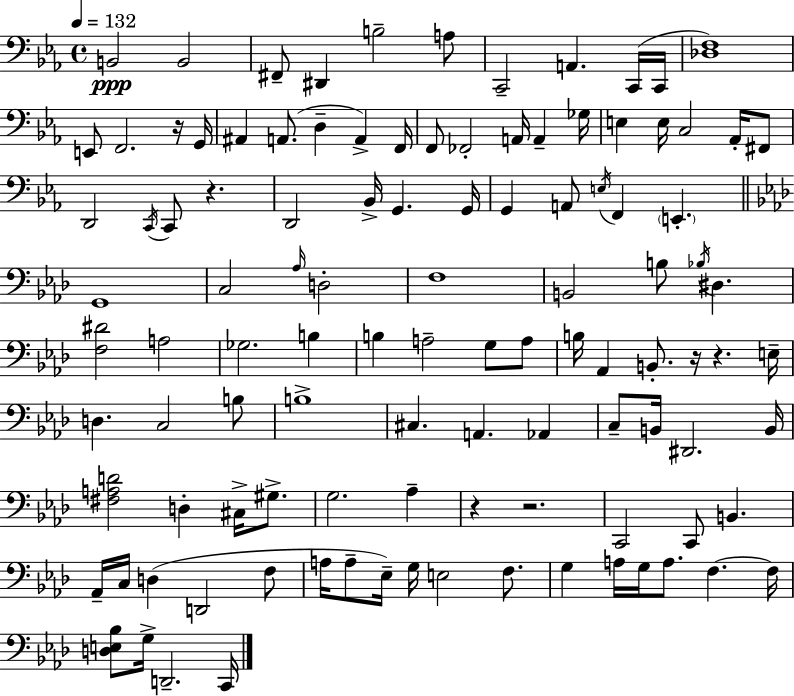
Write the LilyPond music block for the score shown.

{
  \clef bass
  \time 4/4
  \defaultTimeSignature
  \key ees \major
  \tempo 4 = 132
  b,2\ppp b,2 | fis,8-- dis,4 b2-- a8 | c,2-- a,4. c,16( c,16 | <des f>1) | \break e,8 f,2. r16 g,16 | ais,4 a,8.( d4-- a,4->) f,16 | f,8 fes,2-. a,16 a,4-- ges16 | e4 e16 c2 aes,16-. fis,8 | \break d,2 \acciaccatura { c,16 } c,8 r4. | d,2 bes,16-> g,4. g,16 | g,4 a,8 \acciaccatura { e16 } f,4 \parenthesize e,4.-. | \bar "||" \break \key f \minor g,1 | c2 \grace { aes16 } d2-. | f1 | b,2 b8 \acciaccatura { bes16 } dis4. | \break <f dis'>2 a2 | ges2. b4 | b4 a2-- g8 a8 | b16 aes,4 b,8.-. r16 r4. e16-- | \break d4. c2 b8 | b1-> | cis4. a,4. aes,4 | c8-- b,16 dis,2. b,16 | \break <fis a d'>2 d4-. cis16-> gis8.-> | g2. aes4-- | r4 r2. | c,2 c,8 b,4. | \break aes,16-- c16 d4( d,2 f8 | a16 a8-- ees16--) g16 e2 f8. | g4 a16 g16 a8. f4.~ f16 | <d e bes>8 g16-> d,2.-- c,16 | \break \bar "|."
}